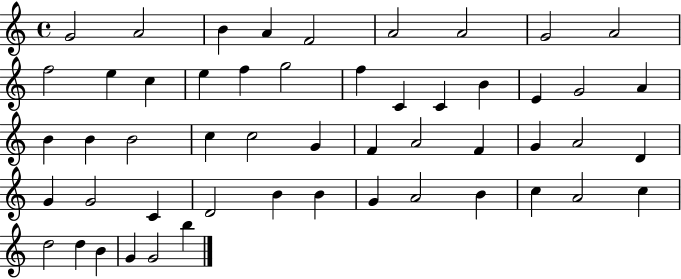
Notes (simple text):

G4/h A4/h B4/q A4/q F4/h A4/h A4/h G4/h A4/h F5/h E5/q C5/q E5/q F5/q G5/h F5/q C4/q C4/q B4/q E4/q G4/h A4/q B4/q B4/q B4/h C5/q C5/h G4/q F4/q A4/h F4/q G4/q A4/h D4/q G4/q G4/h C4/q D4/h B4/q B4/q G4/q A4/h B4/q C5/q A4/h C5/q D5/h D5/q B4/q G4/q G4/h B5/q